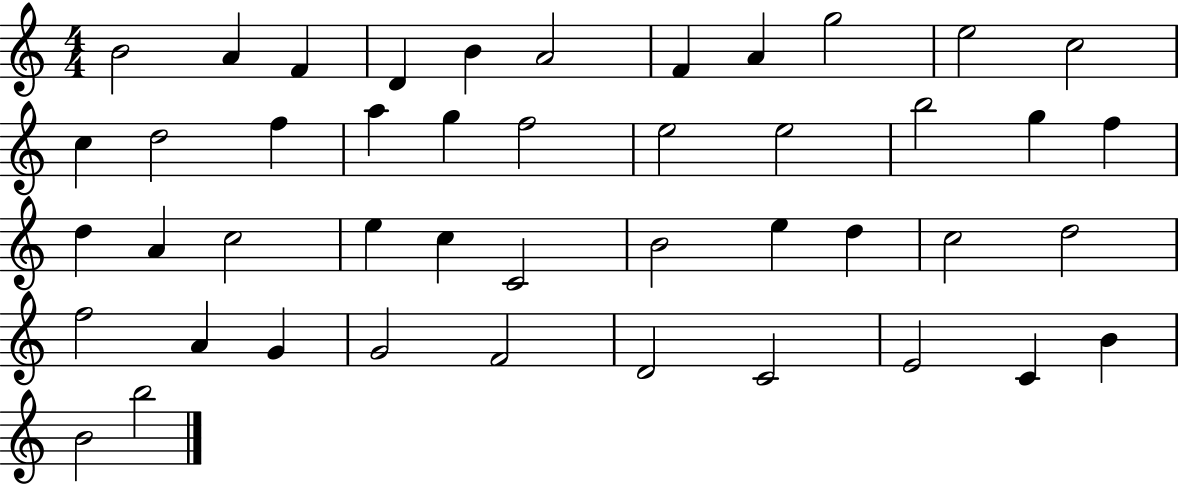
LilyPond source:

{
  \clef treble
  \numericTimeSignature
  \time 4/4
  \key c \major
  b'2 a'4 f'4 | d'4 b'4 a'2 | f'4 a'4 g''2 | e''2 c''2 | \break c''4 d''2 f''4 | a''4 g''4 f''2 | e''2 e''2 | b''2 g''4 f''4 | \break d''4 a'4 c''2 | e''4 c''4 c'2 | b'2 e''4 d''4 | c''2 d''2 | \break f''2 a'4 g'4 | g'2 f'2 | d'2 c'2 | e'2 c'4 b'4 | \break b'2 b''2 | \bar "|."
}